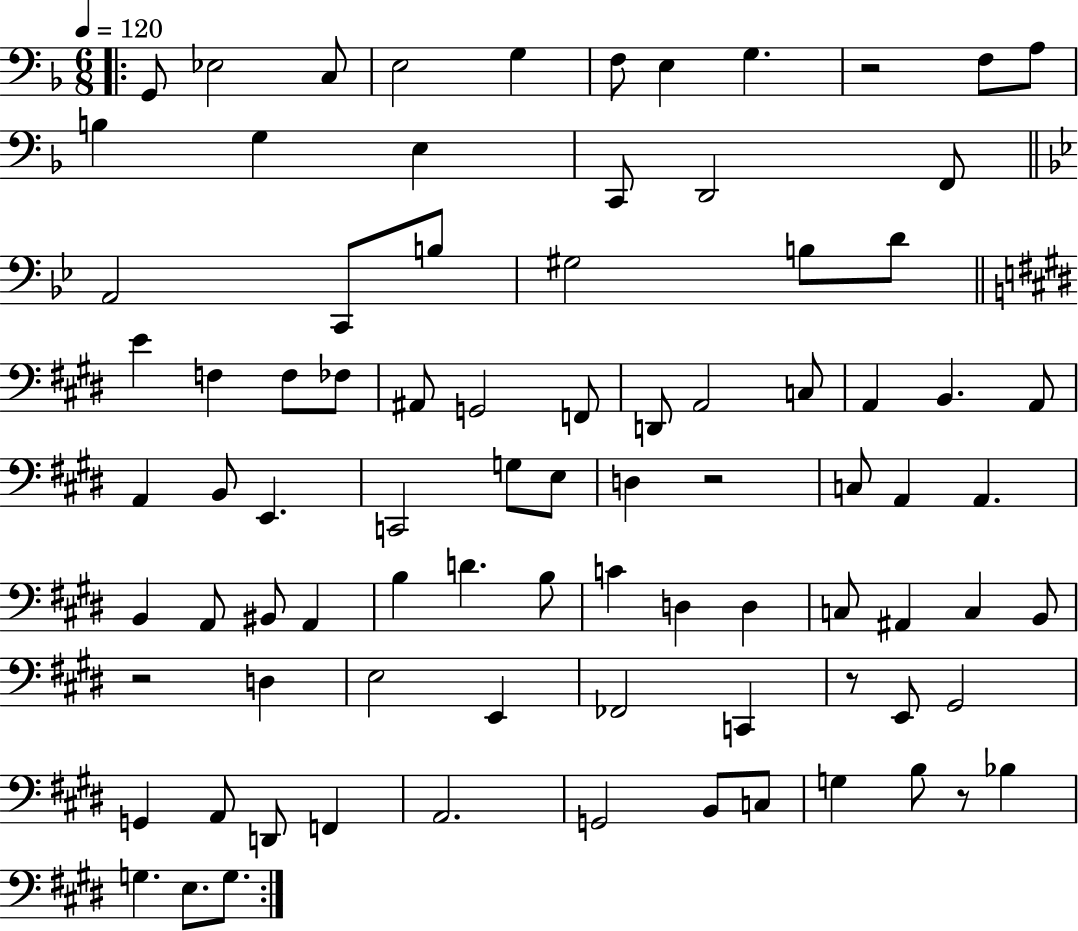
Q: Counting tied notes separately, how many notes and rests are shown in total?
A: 85